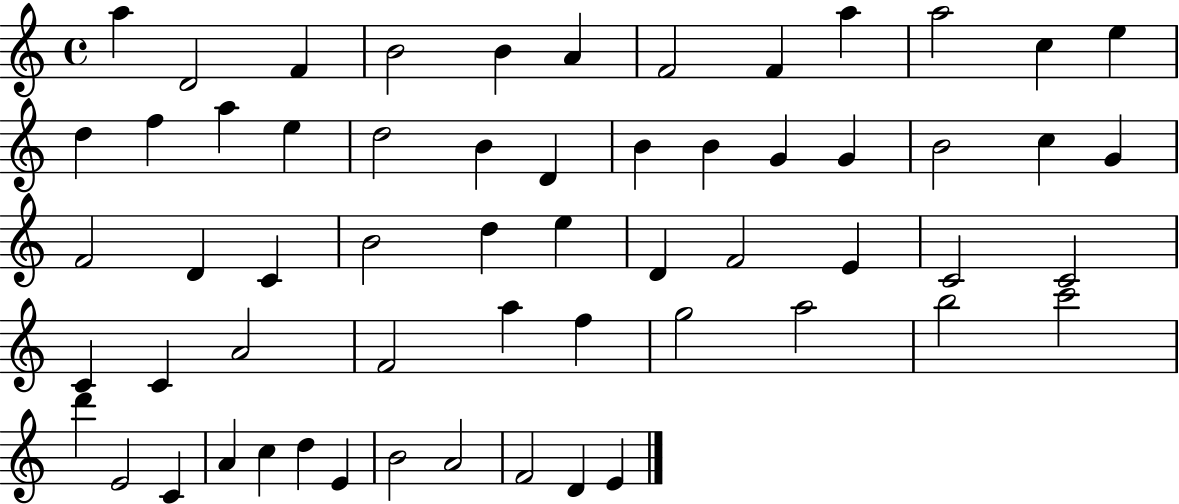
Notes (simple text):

A5/q D4/h F4/q B4/h B4/q A4/q F4/h F4/q A5/q A5/h C5/q E5/q D5/q F5/q A5/q E5/q D5/h B4/q D4/q B4/q B4/q G4/q G4/q B4/h C5/q G4/q F4/h D4/q C4/q B4/h D5/q E5/q D4/q F4/h E4/q C4/h C4/h C4/q C4/q A4/h F4/h A5/q F5/q G5/h A5/h B5/h C6/h D6/q E4/h C4/q A4/q C5/q D5/q E4/q B4/h A4/h F4/h D4/q E4/q